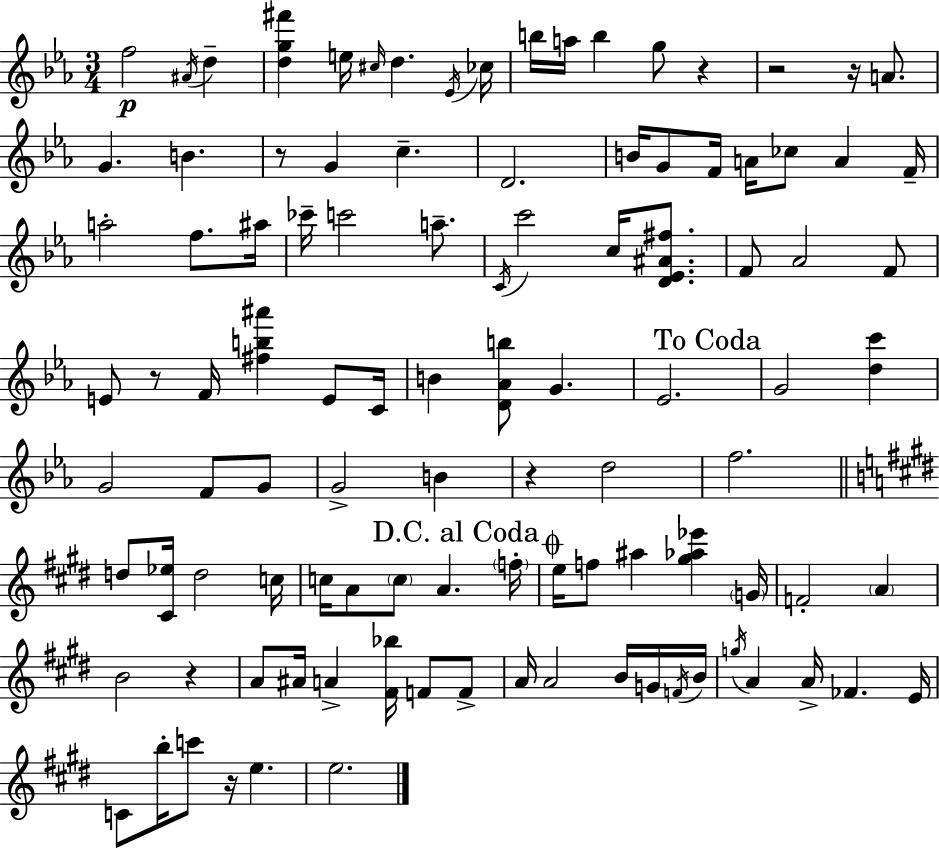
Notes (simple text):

F5/h {A#4/s} D5/q [D5,G5,F#6]/q E5/s {C#5/s} D5/q. {Eb4/s} Cb5/s B5/s A5/s B5/q G5/e R/q R/h R/s A4/e. G4/q. B4/q. R/e G4/q C5/q. D4/h. B4/s G4/e F4/s A4/s Cb5/e A4/q F4/s A5/h F5/e. A#5/s Cb6/s C6/h A5/e. {C4/s} C6/h C5/s [D4,Eb4,A#4,F#5]/e. F4/e Ab4/h F4/e E4/e R/e F4/s [F#5,B5,A#6]/q E4/e C4/s B4/q [D4,Ab4,B5]/e G4/q. Eb4/h. G4/h [D5,C6]/q G4/h F4/e G4/e G4/h B4/q R/q D5/h F5/h. D5/e [C#4,Eb5]/s D5/h C5/s C5/s A4/e C5/e A4/q. F5/s E5/s F5/e A#5/q [G#5,Ab5,Eb6]/q G4/s F4/h A4/q B4/h R/q A4/e A#4/s A4/q [F#4,Bb5]/s F4/e F4/e A4/s A4/h B4/s G4/s {F4/s} B4/s {G5/s} A4/q A4/s Fb4/q. E4/s C4/e B5/s C6/e R/s E5/q. E5/h.